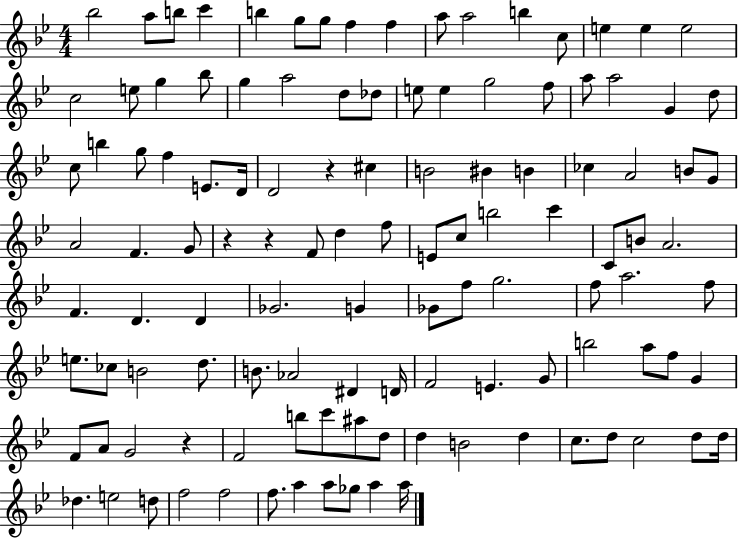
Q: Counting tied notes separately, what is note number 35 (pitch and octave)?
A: G5